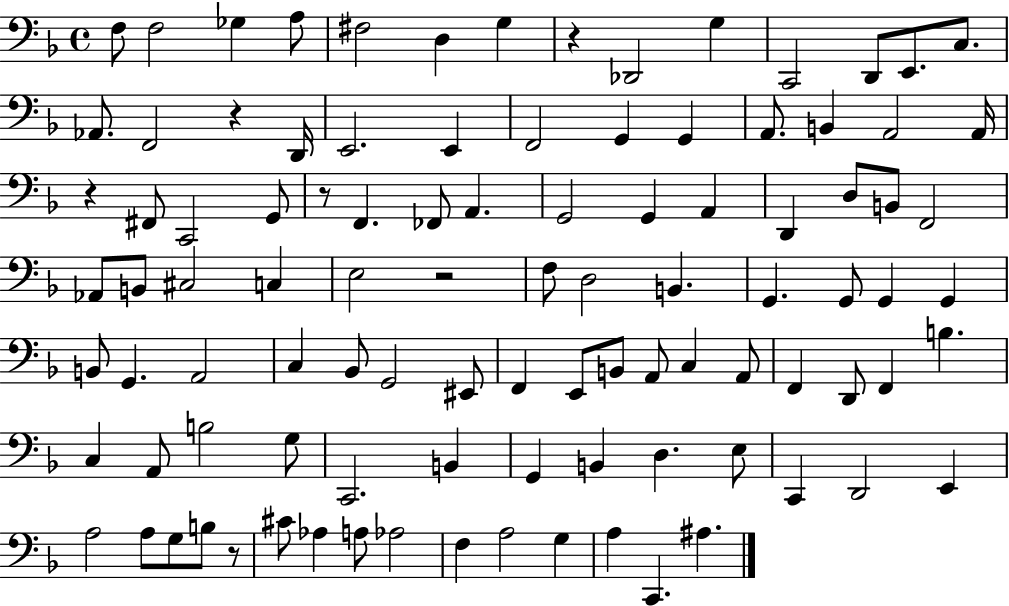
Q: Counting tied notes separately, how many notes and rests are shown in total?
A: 100